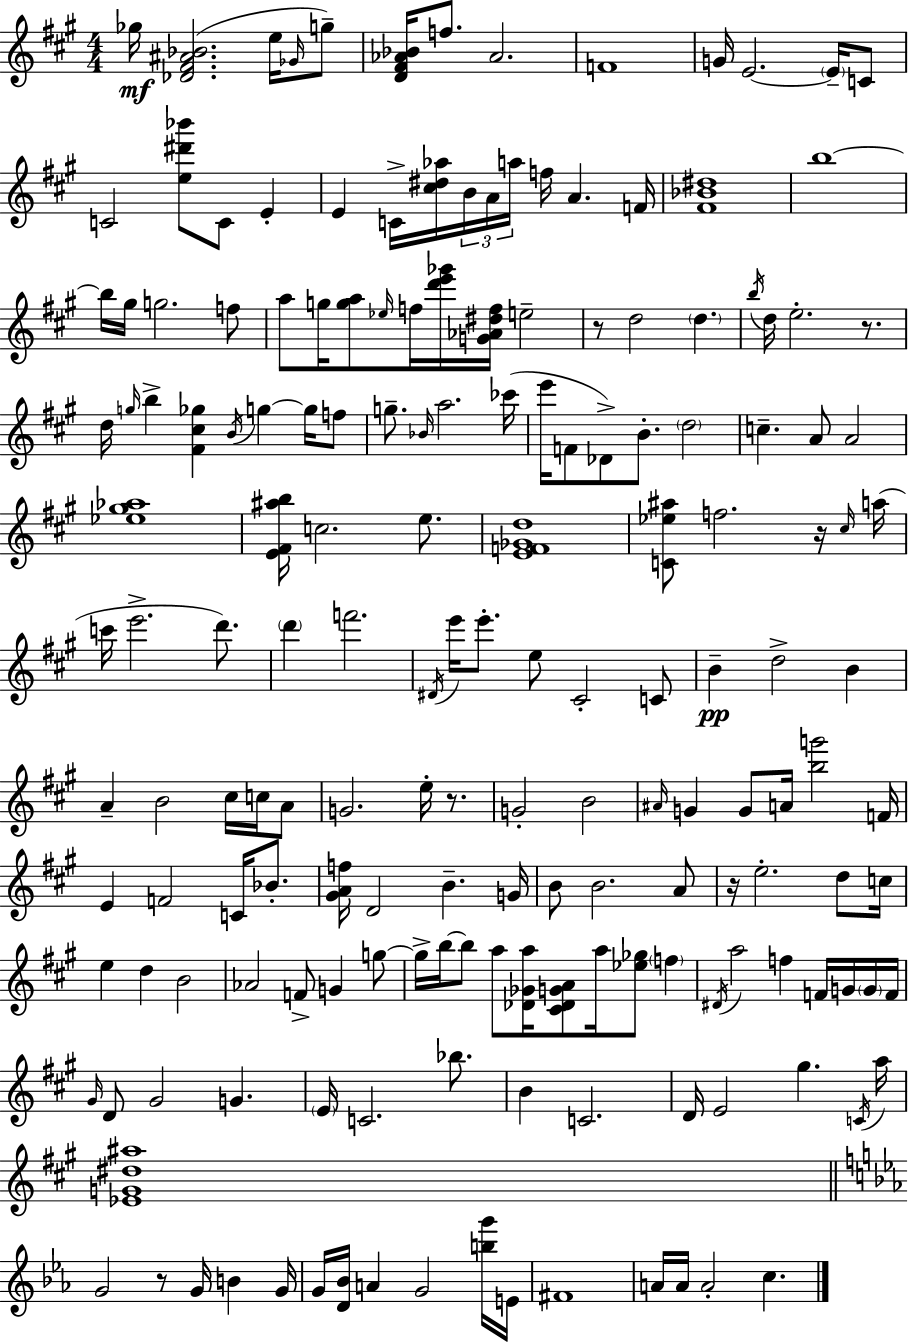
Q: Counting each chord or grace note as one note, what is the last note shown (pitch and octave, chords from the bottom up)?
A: C5